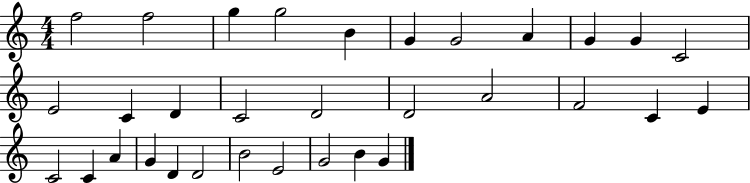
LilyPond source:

{
  \clef treble
  \numericTimeSignature
  \time 4/4
  \key c \major
  f''2 f''2 | g''4 g''2 b'4 | g'4 g'2 a'4 | g'4 g'4 c'2 | \break e'2 c'4 d'4 | c'2 d'2 | d'2 a'2 | f'2 c'4 e'4 | \break c'2 c'4 a'4 | g'4 d'4 d'2 | b'2 e'2 | g'2 b'4 g'4 | \break \bar "|."
}